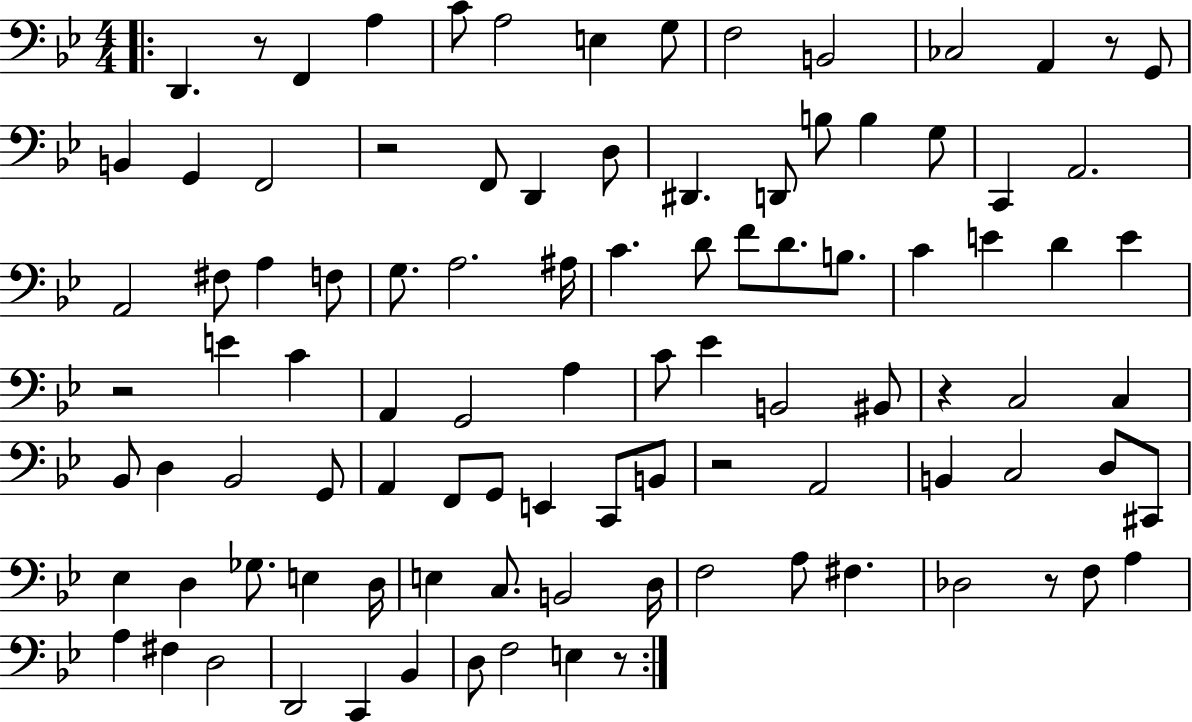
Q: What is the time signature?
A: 4/4